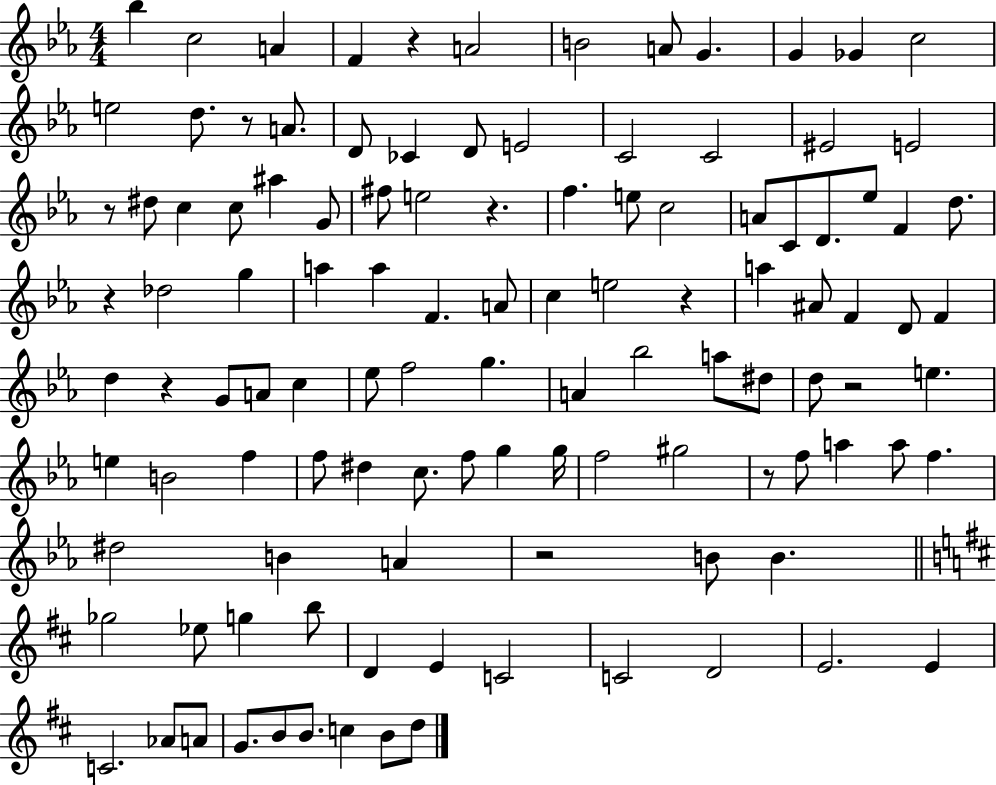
Bb5/q C5/h A4/q F4/q R/q A4/h B4/h A4/e G4/q. G4/q Gb4/q C5/h E5/h D5/e. R/e A4/e. D4/e Cb4/q D4/e E4/h C4/h C4/h E#4/h E4/h R/e D#5/e C5/q C5/e A#5/q G4/e F#5/e E5/h R/q. F5/q. E5/e C5/h A4/e C4/e D4/e. Eb5/e F4/q D5/e. R/q Db5/h G5/q A5/q A5/q F4/q. A4/e C5/q E5/h R/q A5/q A#4/e F4/q D4/e F4/q D5/q R/q G4/e A4/e C5/q Eb5/e F5/h G5/q. A4/q Bb5/h A5/e D#5/e D5/e R/h E5/q. E5/q B4/h F5/q F5/e D#5/q C5/e. F5/e G5/q G5/s F5/h G#5/h R/e F5/e A5/q A5/e F5/q. D#5/h B4/q A4/q R/h B4/e B4/q. Gb5/h Eb5/e G5/q B5/e D4/q E4/q C4/h C4/h D4/h E4/h. E4/q C4/h. Ab4/e A4/e G4/e. B4/e B4/e. C5/q B4/e D5/e